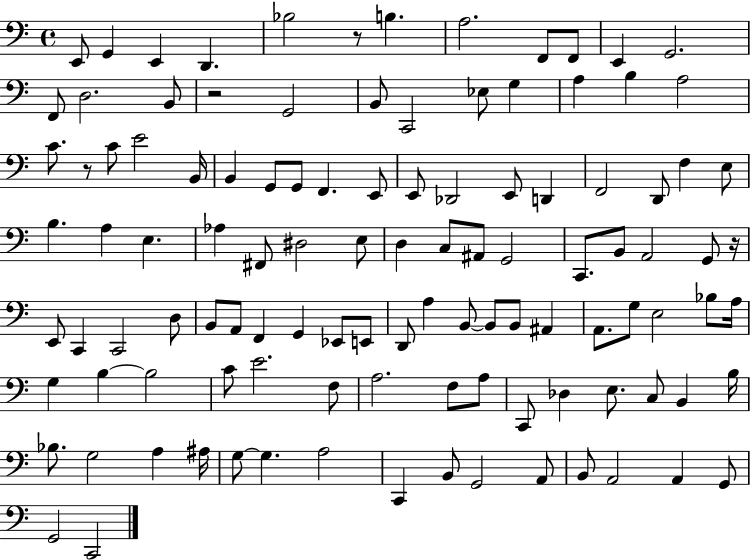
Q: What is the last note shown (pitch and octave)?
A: C2